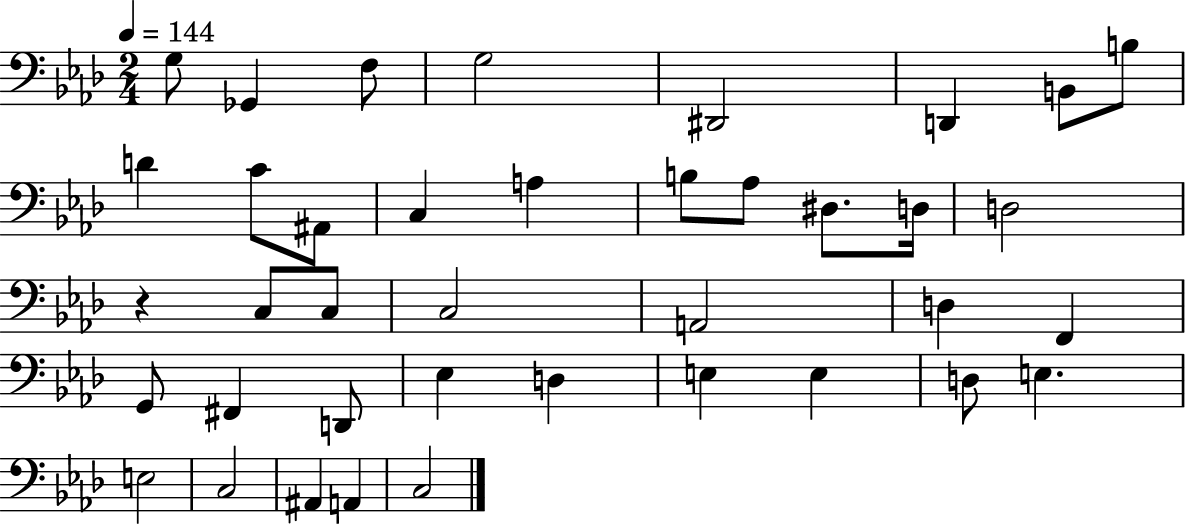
{
  \clef bass
  \numericTimeSignature
  \time 2/4
  \key aes \major
  \tempo 4 = 144
  g8 ges,4 f8 | g2 | dis,2 | d,4 b,8 b8 | \break d'4 c'8 ais,8 | c4 a4 | b8 aes8 dis8. d16 | d2 | \break r4 c8 c8 | c2 | a,2 | d4 f,4 | \break g,8 fis,4 d,8 | ees4 d4 | e4 e4 | d8 e4. | \break e2 | c2 | ais,4 a,4 | c2 | \break \bar "|."
}